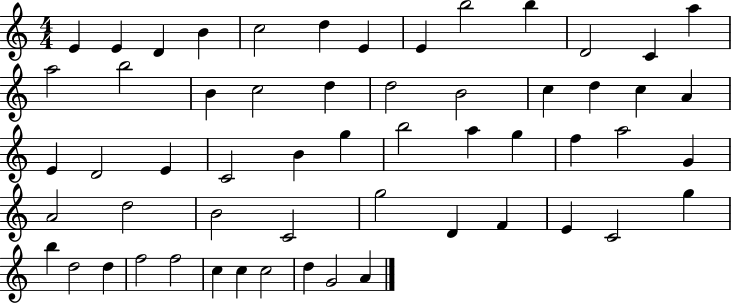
{
  \clef treble
  \numericTimeSignature
  \time 4/4
  \key c \major
  e'4 e'4 d'4 b'4 | c''2 d''4 e'4 | e'4 b''2 b''4 | d'2 c'4 a''4 | \break a''2 b''2 | b'4 c''2 d''4 | d''2 b'2 | c''4 d''4 c''4 a'4 | \break e'4 d'2 e'4 | c'2 b'4 g''4 | b''2 a''4 g''4 | f''4 a''2 g'4 | \break a'2 d''2 | b'2 c'2 | g''2 d'4 f'4 | e'4 c'2 g''4 | \break b''4 d''2 d''4 | f''2 f''2 | c''4 c''4 c''2 | d''4 g'2 a'4 | \break \bar "|."
}